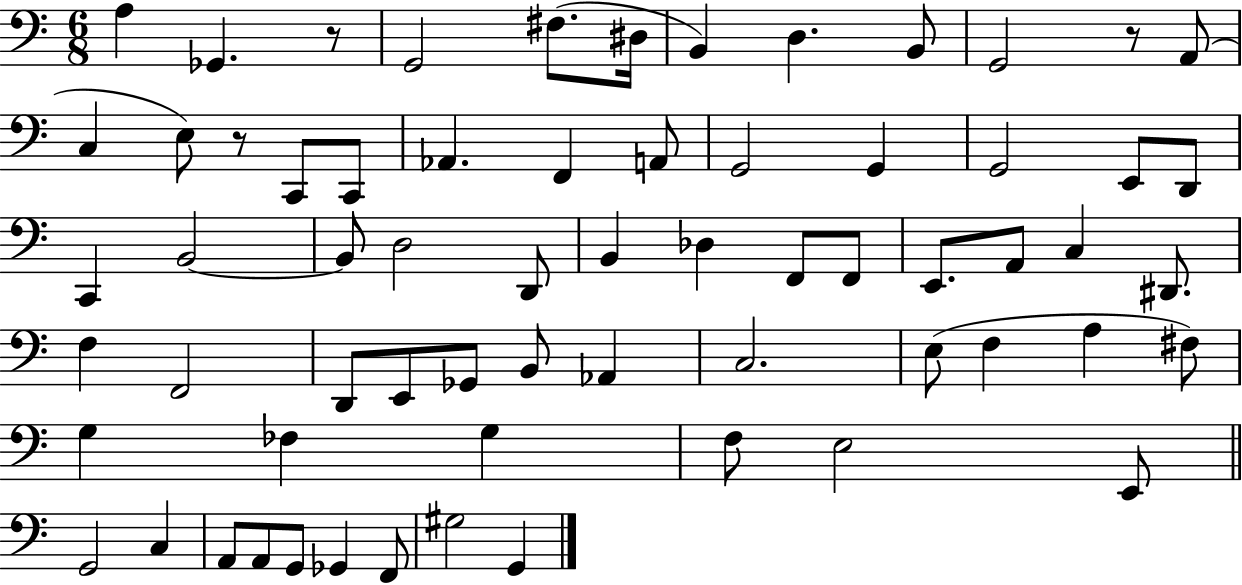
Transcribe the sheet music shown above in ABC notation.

X:1
T:
M:6/8
L:1/8
K:C clef=bass
A,2 _G,,3 z | G,,4 (^F,3/2 ^D,/2 | B,,2) D,3 B,, | G,,4 z (A,, |
C,2 E,) z C,, C,, | _A,,3 F,,2 =A,, | G,,4 G,,2 | G,,4 E,, D,, |
C,,2 B,,4- | B,, D,4 D,, | B,,2 _D,2 F,, F,, | E,,3/2 A,, C,2 ^D,,3/2 |
F,2 F,,4 | D,, E,, _G,, B,, _A,,2 | C,6 | (E, F,2 A,2 ^F,) |
G,2 _F,2 G,2 | F, E,4 E,, ||
K:C clef=bass
G,,4 C,2 | A,, A,, G,, _G,,2 F,, | ^G,4 =G,,2 |]